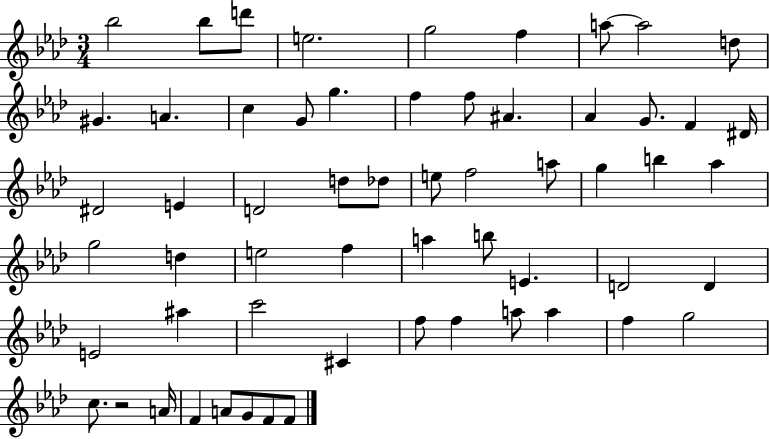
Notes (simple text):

Bb5/h Bb5/e D6/e E5/h. G5/h F5/q A5/e A5/h D5/e G#4/q. A4/q. C5/q G4/e G5/q. F5/q F5/e A#4/q. Ab4/q G4/e. F4/q D#4/s D#4/h E4/q D4/h D5/e Db5/e E5/e F5/h A5/e G5/q B5/q Ab5/q G5/h D5/q E5/h F5/q A5/q B5/e E4/q. D4/h D4/q E4/h A#5/q C6/h C#4/q F5/e F5/q A5/e A5/q F5/q G5/h C5/e. R/h A4/s F4/q A4/e G4/e F4/e F4/e